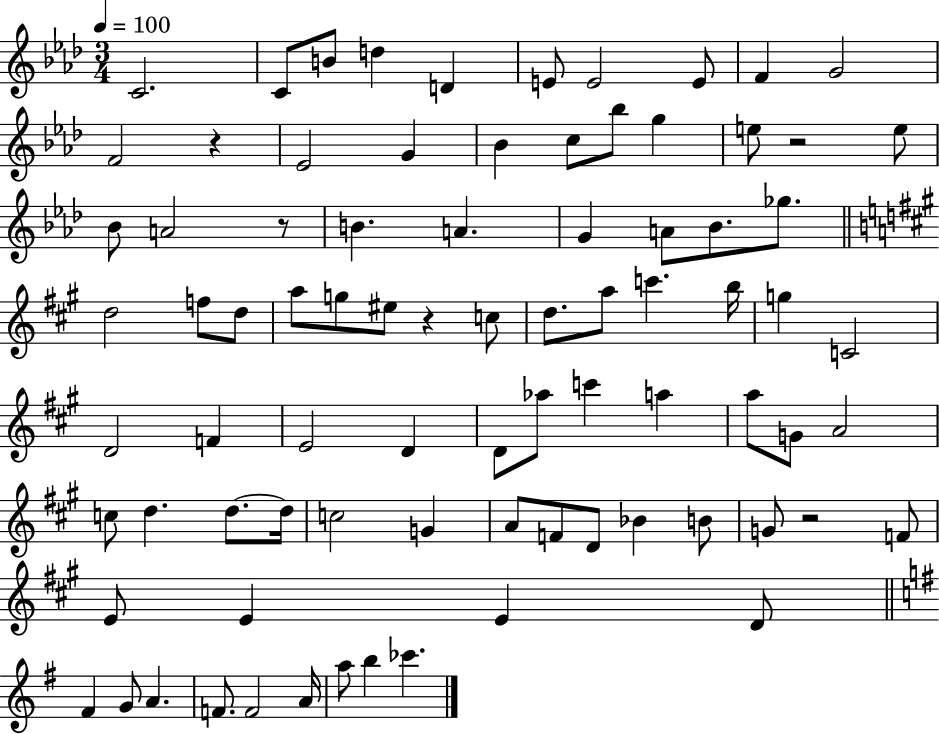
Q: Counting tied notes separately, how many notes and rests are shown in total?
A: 82